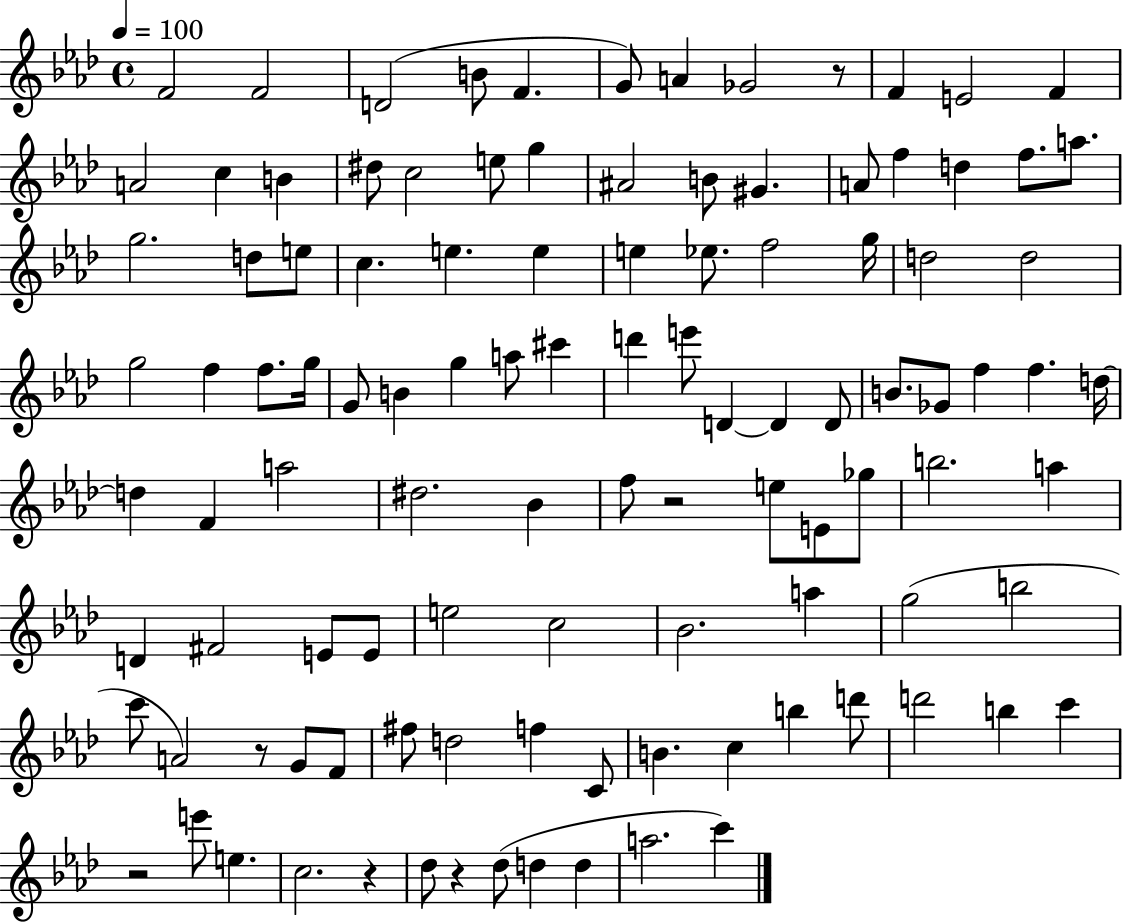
F4/h F4/h D4/h B4/e F4/q. G4/e A4/q Gb4/h R/e F4/q E4/h F4/q A4/h C5/q B4/q D#5/e C5/h E5/e G5/q A#4/h B4/e G#4/q. A4/e F5/q D5/q F5/e. A5/e. G5/h. D5/e E5/e C5/q. E5/q. E5/q E5/q Eb5/e. F5/h G5/s D5/h D5/h G5/h F5/q F5/e. G5/s G4/e B4/q G5/q A5/e C#6/q D6/q E6/e D4/q D4/q D4/e B4/e. Gb4/e F5/q F5/q. D5/s D5/q F4/q A5/h D#5/h. Bb4/q F5/e R/h E5/e E4/e Gb5/e B5/h. A5/q D4/q F#4/h E4/e E4/e E5/h C5/h Bb4/h. A5/q G5/h B5/h C6/e A4/h R/e G4/e F4/e F#5/e D5/h F5/q C4/e B4/q. C5/q B5/q D6/e D6/h B5/q C6/q R/h E6/e E5/q. C5/h. R/q Db5/e R/q Db5/e D5/q D5/q A5/h. C6/q